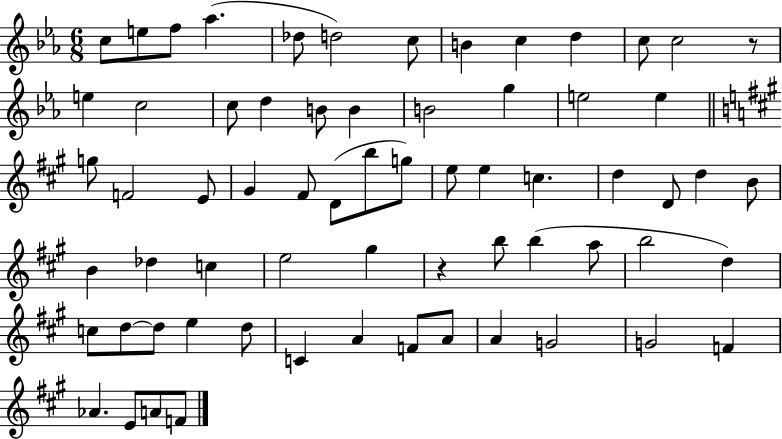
{
  \clef treble
  \numericTimeSignature
  \time 6/8
  \key ees \major
  c''8 e''8 f''8 aes''4.( | des''8 d''2) c''8 | b'4 c''4 d''4 | c''8 c''2 r8 | \break e''4 c''2 | c''8 d''4 b'8 b'4 | b'2 g''4 | e''2 e''4 | \break \bar "||" \break \key a \major g''8 f'2 e'8 | gis'4 fis'8 d'8( b''8 g''8) | e''8 e''4 c''4. | d''4 d'8 d''4 b'8 | \break b'4 des''4 c''4 | e''2 gis''4 | r4 b''8 b''4( a''8 | b''2 d''4) | \break c''8 d''8~ d''8 e''4 d''8 | c'4 a'4 f'8 a'8 | a'4 g'2 | g'2 f'4 | \break aes'4. e'8 a'8 f'8 | \bar "|."
}